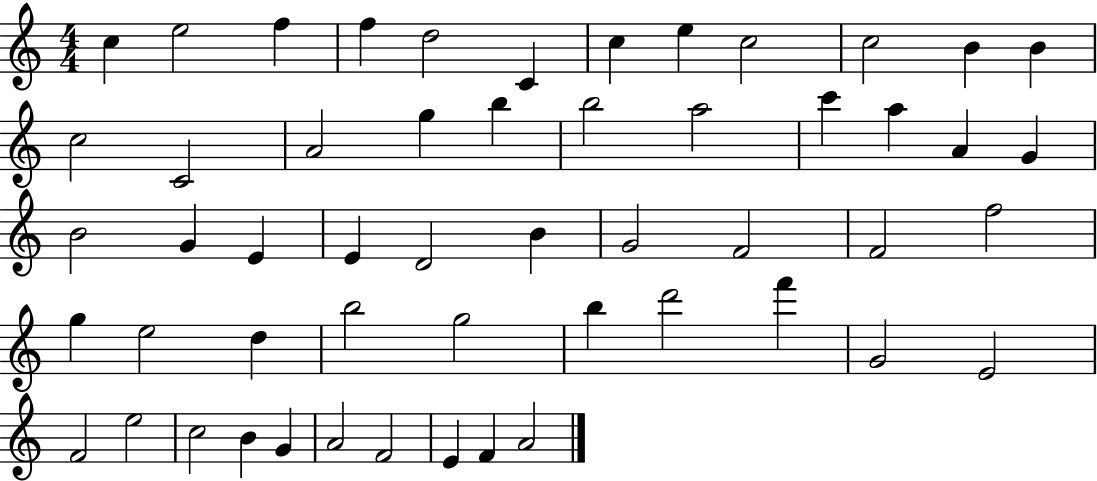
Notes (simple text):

C5/q E5/h F5/q F5/q D5/h C4/q C5/q E5/q C5/h C5/h B4/q B4/q C5/h C4/h A4/h G5/q B5/q B5/h A5/h C6/q A5/q A4/q G4/q B4/h G4/q E4/q E4/q D4/h B4/q G4/h F4/h F4/h F5/h G5/q E5/h D5/q B5/h G5/h B5/q D6/h F6/q G4/h E4/h F4/h E5/h C5/h B4/q G4/q A4/h F4/h E4/q F4/q A4/h